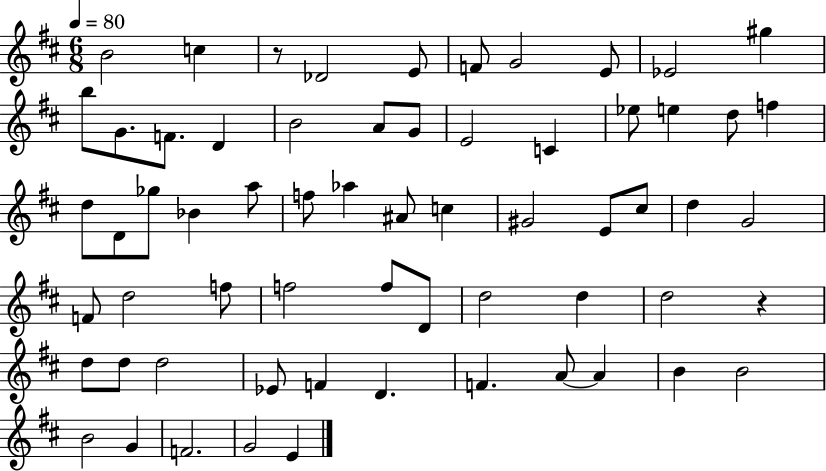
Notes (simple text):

B4/h C5/q R/e Db4/h E4/e F4/e G4/h E4/e Eb4/h G#5/q B5/e G4/e. F4/e. D4/q B4/h A4/e G4/e E4/h C4/q Eb5/e E5/q D5/e F5/q D5/e D4/e Gb5/e Bb4/q A5/e F5/e Ab5/q A#4/e C5/q G#4/h E4/e C#5/e D5/q G4/h F4/e D5/h F5/e F5/h F5/e D4/e D5/h D5/q D5/h R/q D5/e D5/e D5/h Eb4/e F4/q D4/q. F4/q. A4/e A4/q B4/q B4/h B4/h G4/q F4/h. G4/h E4/q